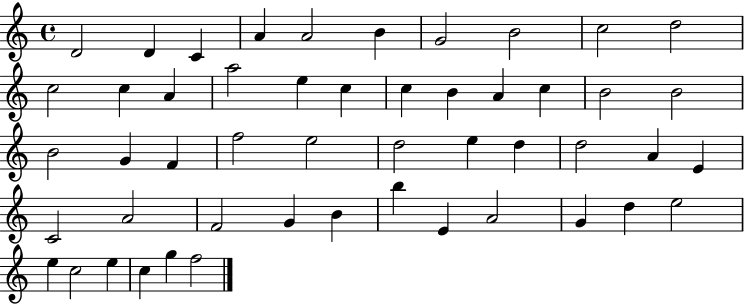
D4/h D4/q C4/q A4/q A4/h B4/q G4/h B4/h C5/h D5/h C5/h C5/q A4/q A5/h E5/q C5/q C5/q B4/q A4/q C5/q B4/h B4/h B4/h G4/q F4/q F5/h E5/h D5/h E5/q D5/q D5/h A4/q E4/q C4/h A4/h F4/h G4/q B4/q B5/q E4/q A4/h G4/q D5/q E5/h E5/q C5/h E5/q C5/q G5/q F5/h